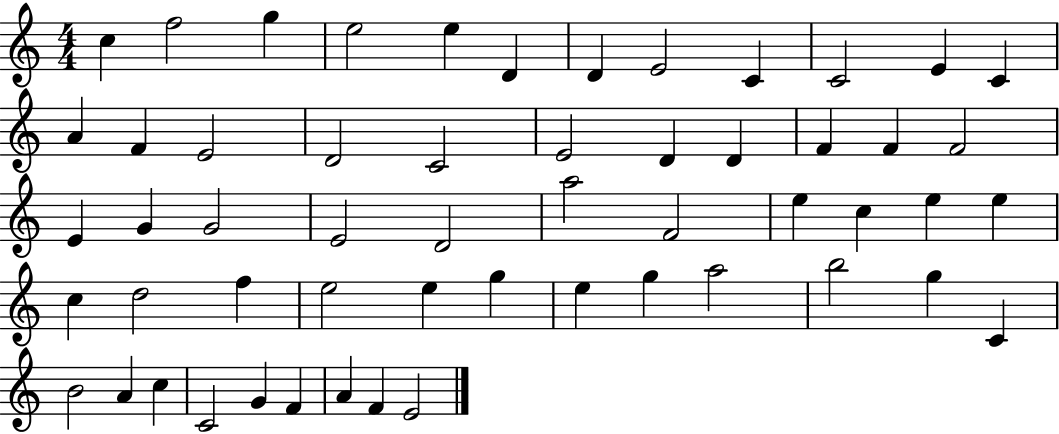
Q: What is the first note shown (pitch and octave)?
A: C5